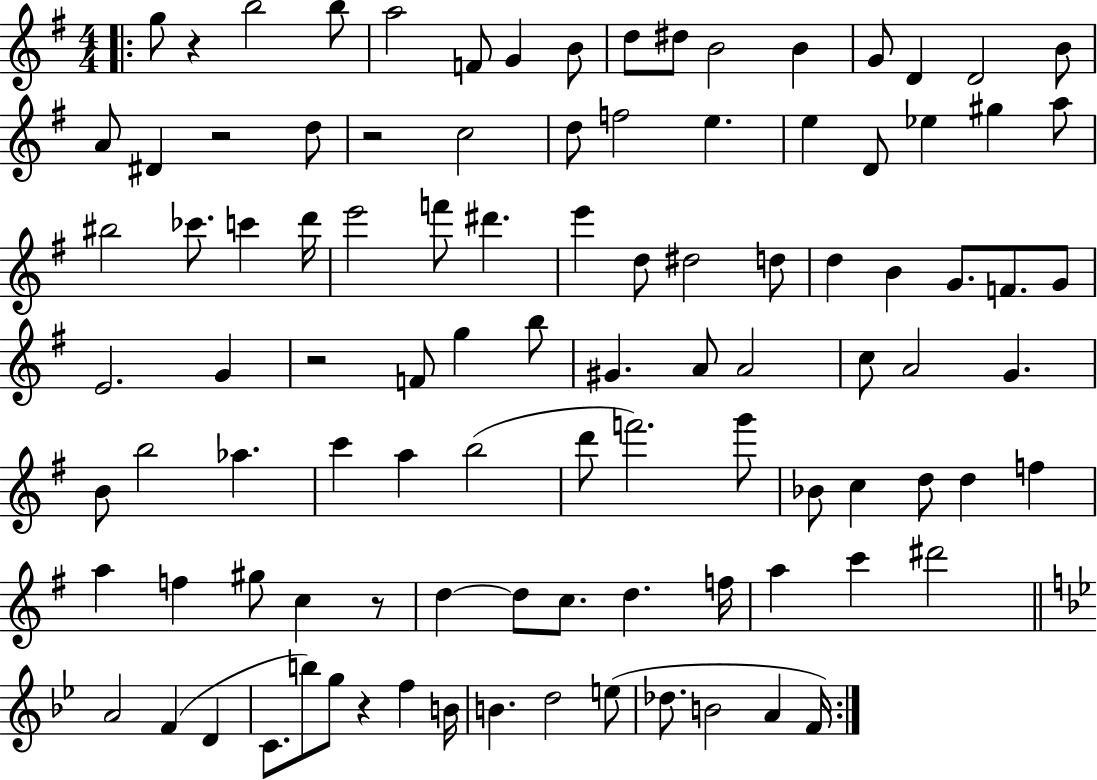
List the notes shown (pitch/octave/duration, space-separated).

G5/e R/q B5/h B5/e A5/h F4/e G4/q B4/e D5/e D#5/e B4/h B4/q G4/e D4/q D4/h B4/e A4/e D#4/q R/h D5/e R/h C5/h D5/e F5/h E5/q. E5/q D4/e Eb5/q G#5/q A5/e B#5/h Cb6/e. C6/q D6/s E6/h F6/e D#6/q. E6/q D5/e D#5/h D5/e D5/q B4/q G4/e. F4/e. G4/e E4/h. G4/q R/h F4/e G5/q B5/e G#4/q. A4/e A4/h C5/e A4/h G4/q. B4/e B5/h Ab5/q. C6/q A5/q B5/h D6/e F6/h. G6/e Bb4/e C5/q D5/e D5/q F5/q A5/q F5/q G#5/e C5/q R/e D5/q D5/e C5/e. D5/q. F5/s A5/q C6/q D#6/h A4/h F4/q D4/q C4/e. B5/e G5/e R/q F5/q B4/s B4/q. D5/h E5/e Db5/e. B4/h A4/q F4/s